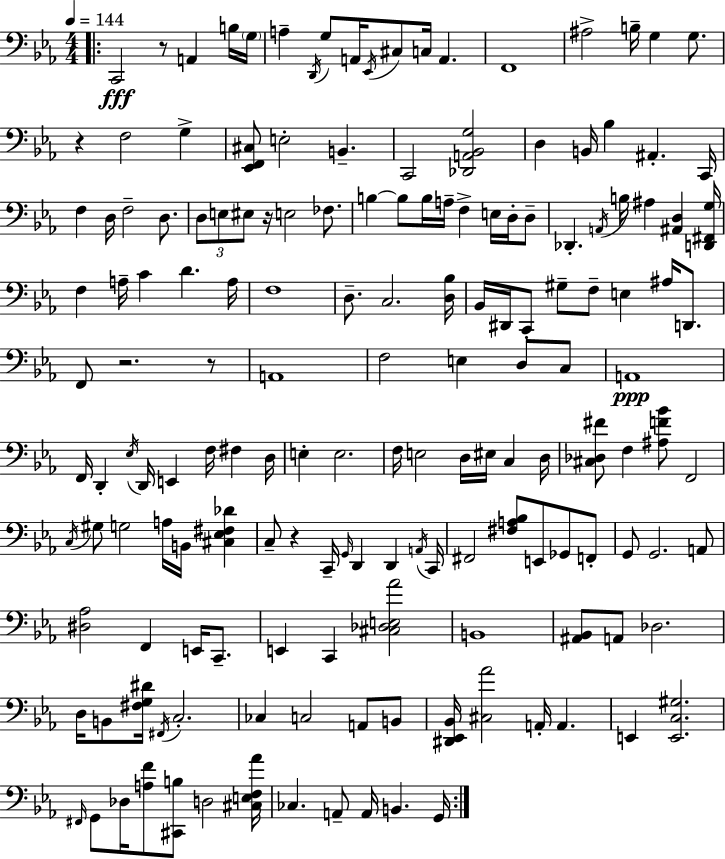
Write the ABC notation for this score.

X:1
T:
M:4/4
L:1/8
Q:1/4=144
K:Cm clef=bass
|: !fff!C,,4 z =A,,2 =B,/2 G,/2 | !tenuto!=A,2 {/D,,/2} G, =A,,/2 {/E,,/2} ^C, =C,/2 =A,,3 | F,,8 | !accent!^A,4 !tenuto!=B,/2 G,2 G,3/2 |
z2 F,4 !accent!G,2 | [E,,F,,^C,] .=E,4 !tenuto!=B,,3 | C,,4 [_D,,=A,,B,,G,]4 | D,2 =B,,/2 _B,2 .^A,,3 C,,/2 |
F,2 D,/2 !tenuto!F,4 D,3/2 | (3D, =E, ^E, z/2 =E,4 _F,3/2 | =B,2- =B, =B,/2 !tenuto!=A,/2 !accent!F,2 =E,/2 .D,/2 !tenuto!D, | ._D,,3 {/=A,,/2} =B,/2 ^A,2 [^A,,=D,]2 [=D,,^F,,G,]/2 |
F,2 !tenuto!=A,/2 C2 D3 =A,/2 | F,8 | !tenuto!D,3/2 C,6 [D,B,]/2 | B,,/2 ^D,,/2 .C,, !tenuto!^G, !tenuto!F, =E,2 ^A,/2 =D,,3/2 |
F,, z6 z | =A,,8 | F,4 =E,2 D, C, | !ppp!=A,,8 |
F,,/2 .D,,2 {/E,/2} D,,/2 =E,,2 F,/2 ^F,2 D,/2 | .=E,2 =E,6 | F,/2 =E,4 D,/2 ^E,/2 C,2 D,/2 | [^C,_D,^F] =F,2 [^A,=FB] =F,,4 |
{/C,/2} ^G, =G,4 =A,/2 =B,,/2 [^C,E,^F,_D]2 | !tenuto!C, z2 !tenuto!C,,/2 {G,,/2} D,,2 D,,2 {/=A,,/2} C,,/2 | ^F,,4 [^F,=A,B,] =E,, _G,, .=F,, | G,, G,,6 =A,, |
[^D,A,]4 F,,2 =E,,/2 !tenuto!C,,3/2 | =E,,2 C,,2 [^C,_D,=E,A]4 | =B,,8 | [^A,,B,,] =A,, _D,6 |
D,/2 =B,, [^F,G,^D]/2 {/^F,,/2} .C,6 | _C,2 =C,4 =A,, =B,, | [^D,,E,,B,,]/2 [^C,A]4 .=A,,/2 =A,,3 | =E,,2 [=E,,C,^G,]6 |
{^F,,/2} G,, _D,/2 [=A,=F] [^C,,=B,] =D,4 [^C,=E,=F,_A]/2 | _C,3 !tenuto!=A,, =A,,/2 =B,,3 G,,/2 :|